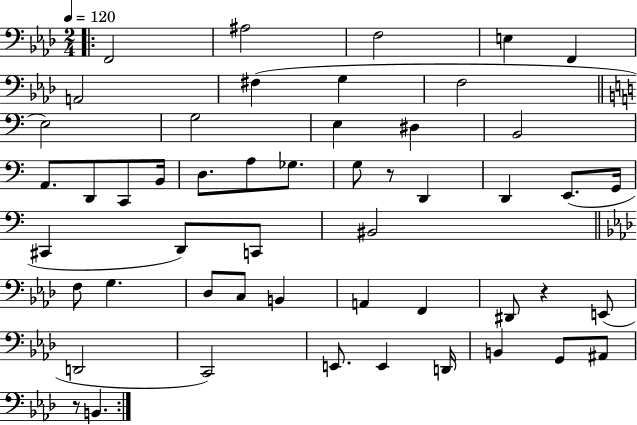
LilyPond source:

{
  \clef bass
  \numericTimeSignature
  \time 2/4
  \key aes \major
  \tempo 4 = 120
  \repeat volta 2 { \bar ".|:" f,2 | ais2 | f2 | e4 f,4 | \break a,2 | fis4( g4 | f2 | \bar "||" \break \key c \major e2) | g2 | e4 dis4 | b,2 | \break a,8. d,8 c,8 b,16 | d8. a8 ges8. | g8 r8 d,4 | d,4 e,8.( g,16 | \break cis,4 d,8) c,8 | bis,2 | \bar "||" \break \key aes \major f8 g4. | des8 c8 b,4 | a,4 f,4 | dis,8 r4 e,8( | \break d,2 | c,2) | e,8. e,4 d,16 | b,4 g,8 ais,8 | \break r8 b,4. | }
}